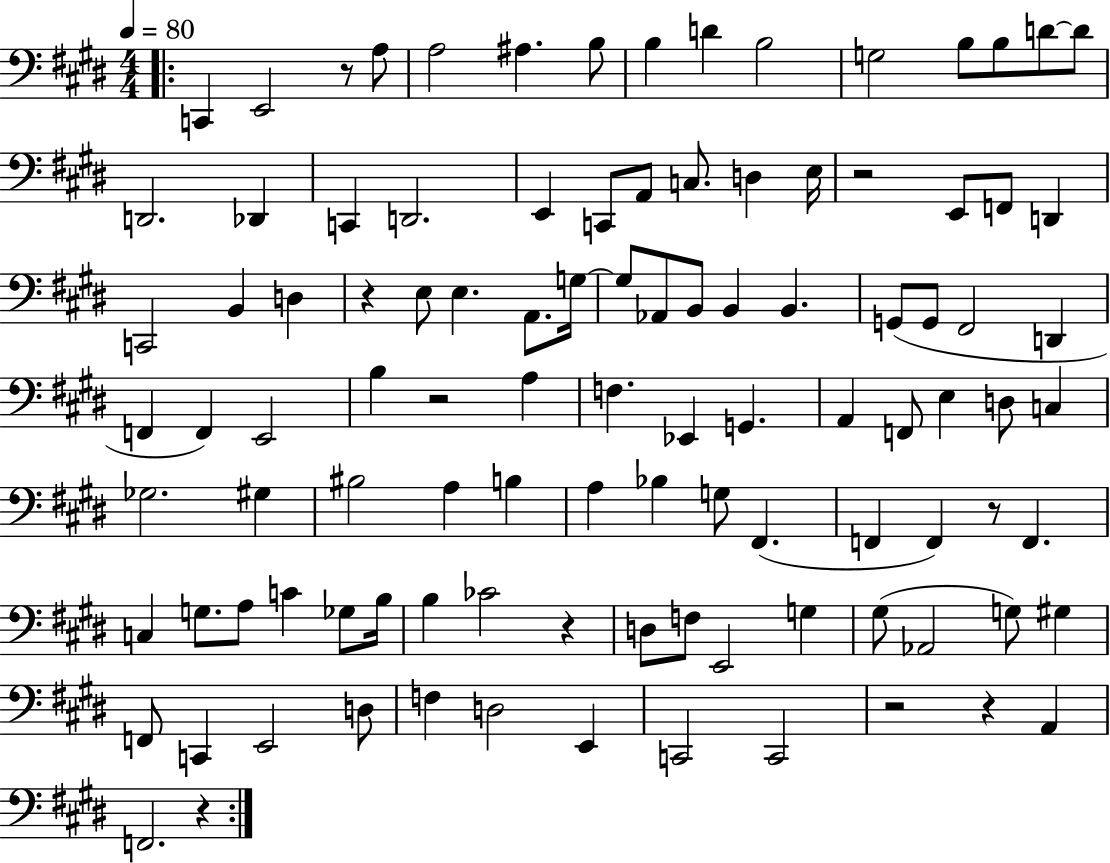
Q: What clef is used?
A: bass